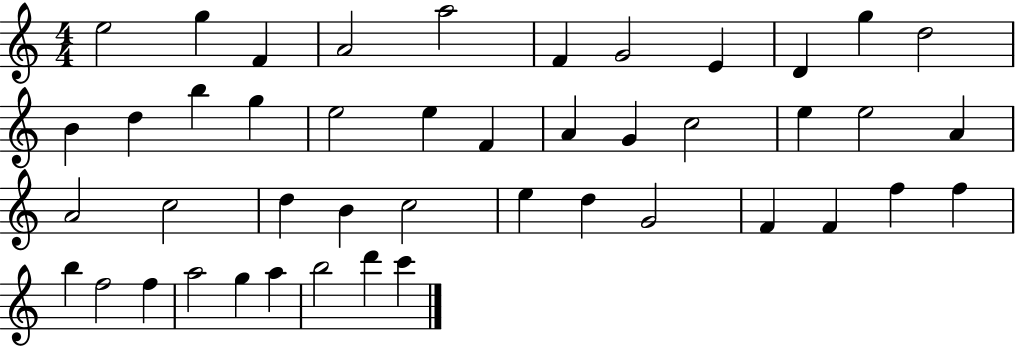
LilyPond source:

{
  \clef treble
  \numericTimeSignature
  \time 4/4
  \key c \major
  e''2 g''4 f'4 | a'2 a''2 | f'4 g'2 e'4 | d'4 g''4 d''2 | \break b'4 d''4 b''4 g''4 | e''2 e''4 f'4 | a'4 g'4 c''2 | e''4 e''2 a'4 | \break a'2 c''2 | d''4 b'4 c''2 | e''4 d''4 g'2 | f'4 f'4 f''4 f''4 | \break b''4 f''2 f''4 | a''2 g''4 a''4 | b''2 d'''4 c'''4 | \bar "|."
}